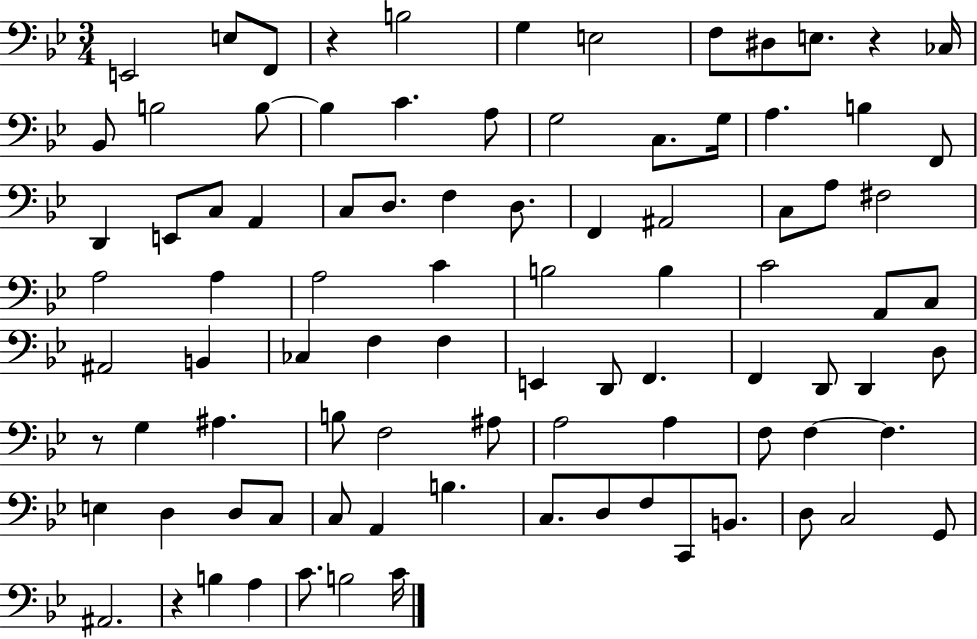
X:1
T:
M:3/4
L:1/8
K:Bb clef=bass
=E,,4 =E, F,, | z2 =B,4 | G,2 =E,4 | F, ^D, =E,3/2 z2 _C,/2 |
B,, =B,4 =B,- | =B,2 C3 A, | G,4 C,3/2 G,/2 | A,3 =B,2 F,, |
D,,2 =E,, C, A,,2 | C, D,3/2 F,2 D,3/2 | F,,2 ^A,,4 | C, A, ^F,4 |
A,4 A,2 | A,4 C2 | =B,4 =B,2 | C4 A,, C, |
^A,,4 =B,,2 | _C,2 F,2 F,2 | =E,,2 D,, F,,3 | F,,2 D,, D,,2 D, |
z G,2 ^A,3 | =B, F,4 ^A, | A,4 A,2 | F, F,2- F,3 |
=E,2 D,2 D, C, | C, A,,2 =B,3 | C,3/2 D, F, C,, =B,,3/2 | D, C,4 G,, |
^A,,6 | z2 =B,2 A,2 | C3/2 =B,4 C/2 |]